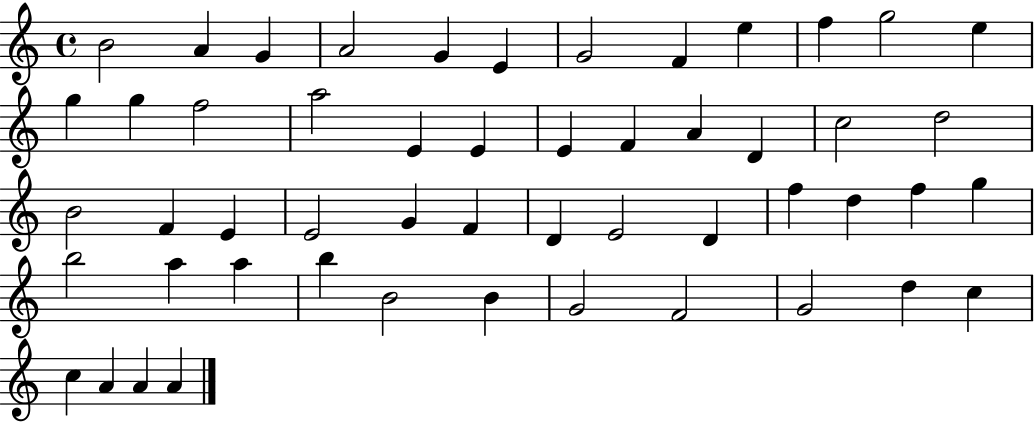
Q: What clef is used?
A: treble